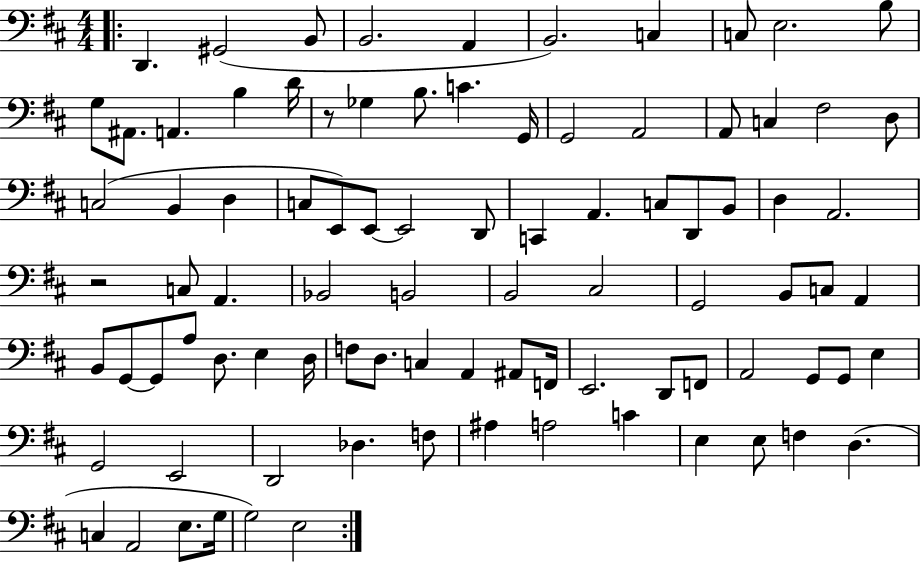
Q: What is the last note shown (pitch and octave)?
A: E3